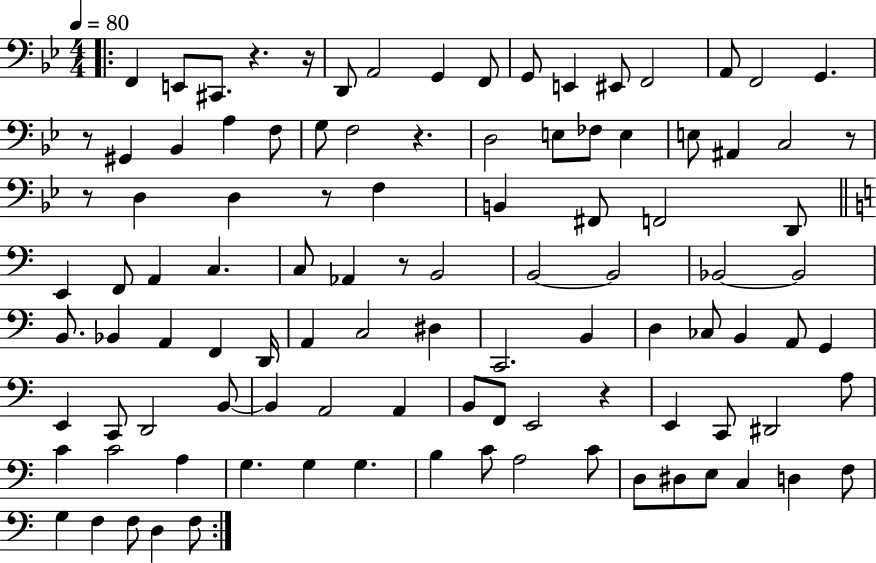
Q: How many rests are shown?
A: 9